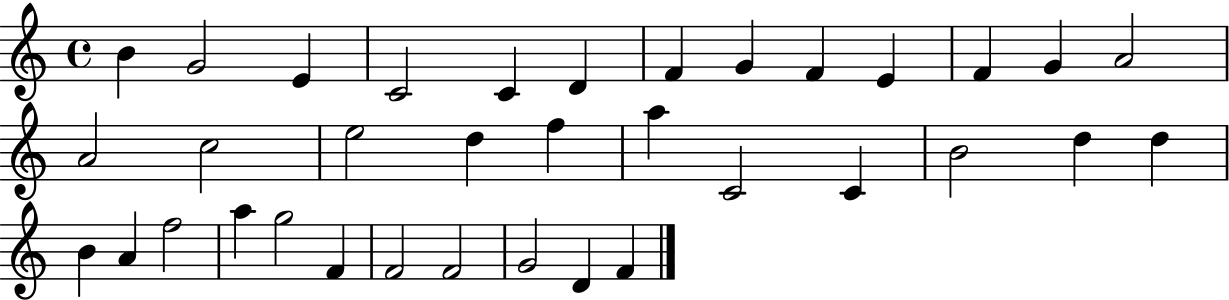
{
  \clef treble
  \time 4/4
  \defaultTimeSignature
  \key c \major
  b'4 g'2 e'4 | c'2 c'4 d'4 | f'4 g'4 f'4 e'4 | f'4 g'4 a'2 | \break a'2 c''2 | e''2 d''4 f''4 | a''4 c'2 c'4 | b'2 d''4 d''4 | \break b'4 a'4 f''2 | a''4 g''2 f'4 | f'2 f'2 | g'2 d'4 f'4 | \break \bar "|."
}